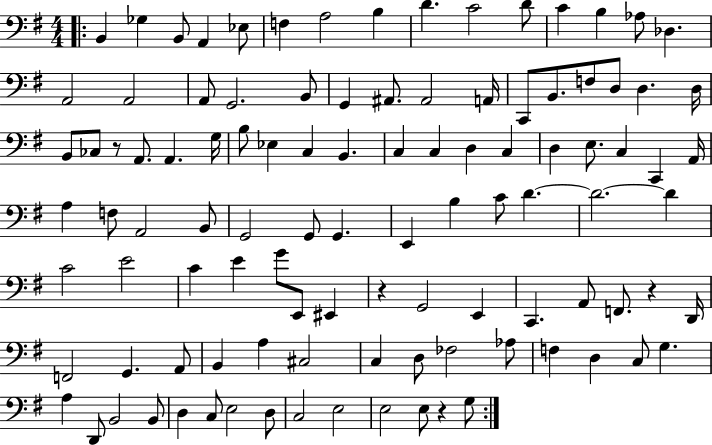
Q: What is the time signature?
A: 4/4